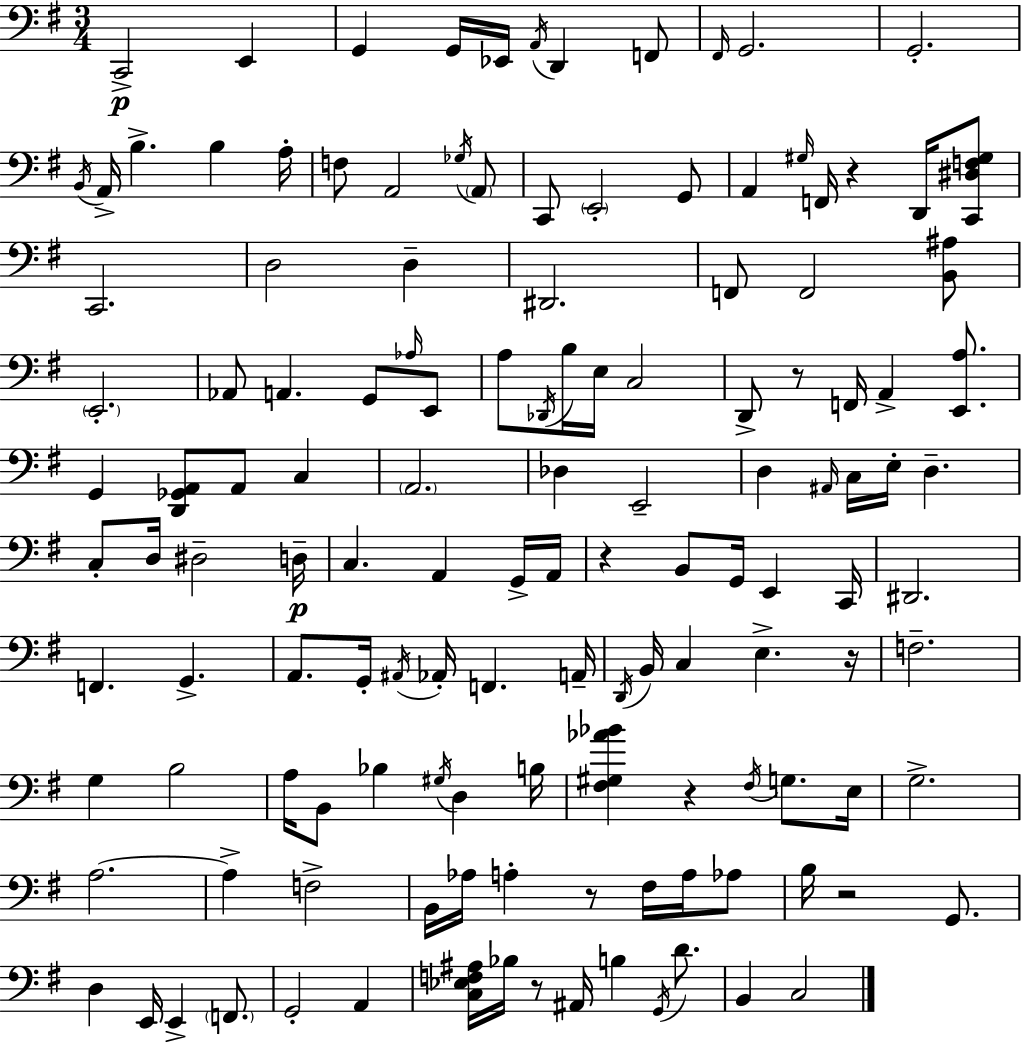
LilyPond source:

{
  \clef bass
  \numericTimeSignature
  \time 3/4
  \key e \minor
  c,2->\p e,4 | g,4 g,16 ees,16 \acciaccatura { a,16 } d,4 f,8 | \grace { fis,16 } g,2. | g,2.-. | \break \acciaccatura { b,16 } a,16-> b4.-> b4 a16-. | f8 a,2 \acciaccatura { ges16 } \parenthesize a,8 | c,8 \parenthesize e,2-. g,8 | a,4 \grace { gis16 } f,16 r4 d,16 <c, dis f gis>8 | \break c,2. | d2 d4-- | dis,2. | f,8 f,2 <b, ais>8 | \break \parenthesize e,2.-. | aes,8 a,4. g,8 \grace { aes16 } e,8 | a8 \acciaccatura { des,16 } b16 e16 c2 | d,8-> r8 f,16 a,4-> <e, a>8. | \break g,4 <d, ges, a,>8 a,8 c4 | \parenthesize a,2. | des4 e,2-- | d4 \grace { ais,16 } c16 e16-. d4.-- | \break c8-. d16 dis2-- d16--\p | c4. a,4 g,16-> a,16 | r4 b,8 g,16 e,4 c,16 | dis,2. | \break f,4. g,4.-> | a,8. g,16-. \acciaccatura { ais,16 } aes,16-. f,4. a,16-- | \acciaccatura { d,16 } b,16 c4 e4.-> r16 | f2.-- | \break g4 b2 | a16 b,8 bes4 \acciaccatura { gis16 } d4 b16 | <fis gis aes' bes'>4 r4 \acciaccatura { fis16 } g8. e16 | g2.-> | \break a2.~ | a4-> f2-> | b,16 aes16 a4-. r8 fis16 a16 aes8 | b16 r2 g,8. | \break d4 e,16 e,4-> \parenthesize f,8. | g,2-. a,4 | <c ees f ais>16 bes16 r8 ais,16 b4 \acciaccatura { g,16 } d'8. | b,4 c2 | \break \bar "|."
}